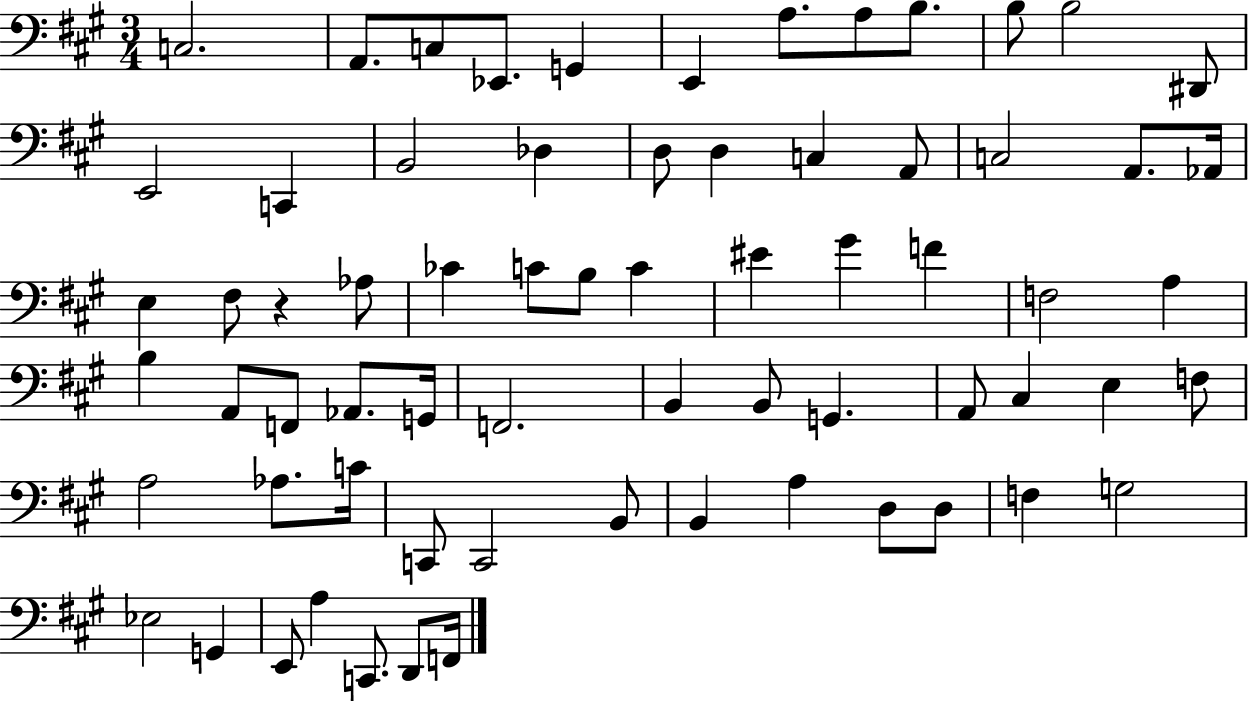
X:1
T:
M:3/4
L:1/8
K:A clef=bass
=C,6 | A,,3/2 =C, _E,,3/2 =G,,2 | E,,2 A,3/2 A, B,3/2 | B, B,4 ^D,, |
E,,4 =C,,2 | B,,4 _D,2 | D, D,2 =C,2 A,, | =C,4 A,,3/2 _A,,/2 |
E,2 F, z2 _A, | _C2 =C B, =C2 | ^E2 G2 =F2 | =F,4 A,2 |
B,2 A,, =F,, _A,,3/2 =G,,/2 | =F,,6 | B,,2 B,, =G,,3 | A,, C,2 E,2 =F, |
A,4 _A,3/2 =C/2 | =C,, =C,,4 B,, | B,,2 A,2 D, D, | =F,2 =G,4 |
_E,4 =G,,2 | E,, A,2 =C,,3/2 D,, =F,,/2 |]